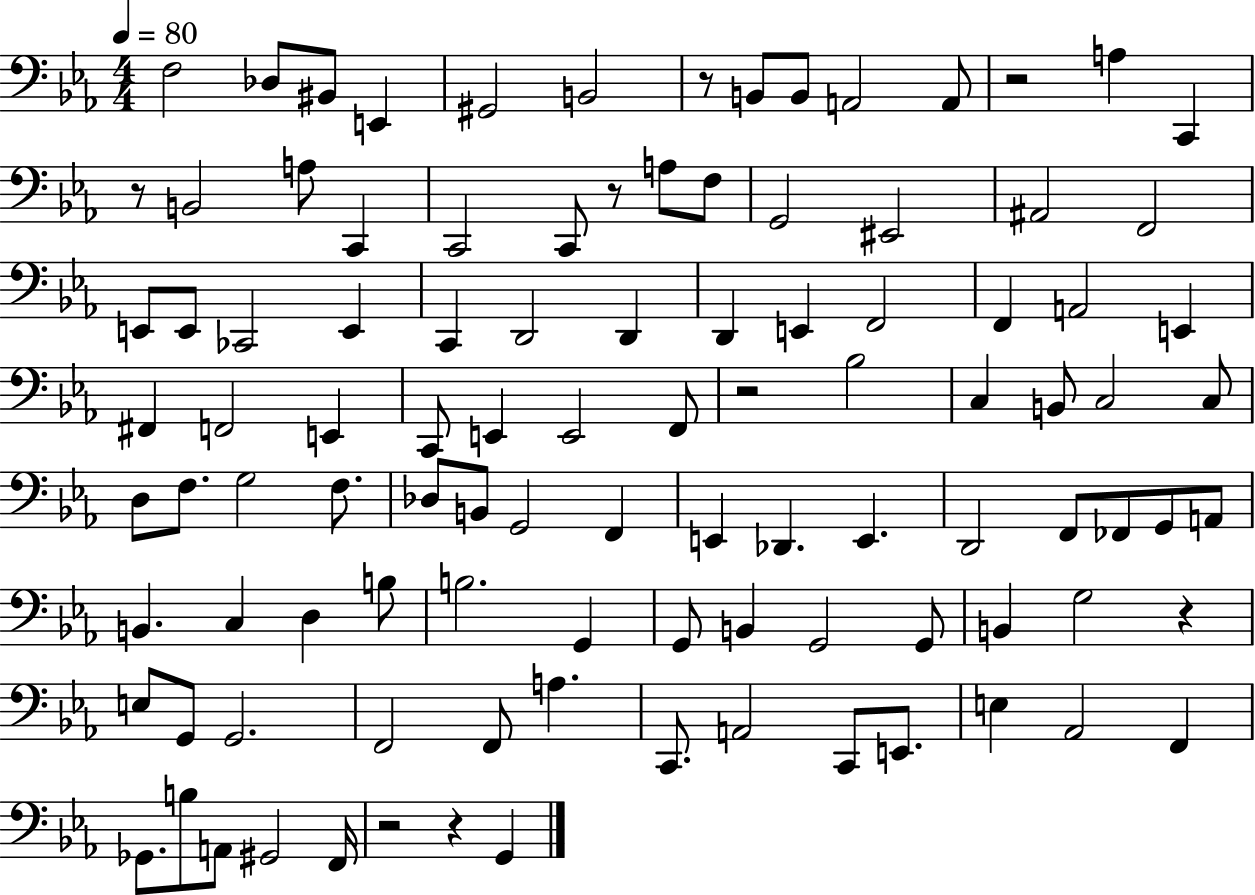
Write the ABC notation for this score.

X:1
T:
M:4/4
L:1/8
Q:1/4=80
K:Eb clef=bass
F,4 _D, ^B,, =E,,2 | ^G,,4 =B,,4 | z =B,, =B,, =A,,4 =A,, | z4 =A,2 C,,2 |
z =B,,4 =A, C,,2 | C,,4 C,, z =A, F, | G,,4 ^E,,4 | ^A,,4 F,,4 |
=E,, =E,, _C,,4 =E,,2 | C,,2 D,,4 D,,2 | D,,2 =E,,2 F,,4 | F,,2 =A,,4 =E,,2 |
^F,,2 =F,,4 =E,,2 | C,, =E,,2 =E,,4 F,, | z4 B,4 | C,2 =B,, C,4 C, |
D, F,3/2 G,4 F,3/2 | _D, =B,, G,,4 F,,2 | =E,,2 _D,,3 =E,,3 | D,,4 F,, _F,, G,, =A,, |
=B,,3 C,2 D,2 =B, | =B,6 G,,2 | G,, =B,,2 G,,4 G,, | =B,,2 G,4 z2 |
=E, G,, G,,6 | F,,4 F,, =A,3 | C,,3/2 =A,,4 C,, =E,,3/2 | =E,2 A,,4 F,,2 |
_G,,3/2 =B, =A,, ^G,,4 F,,/2 | z4 z2 G,,2 |]